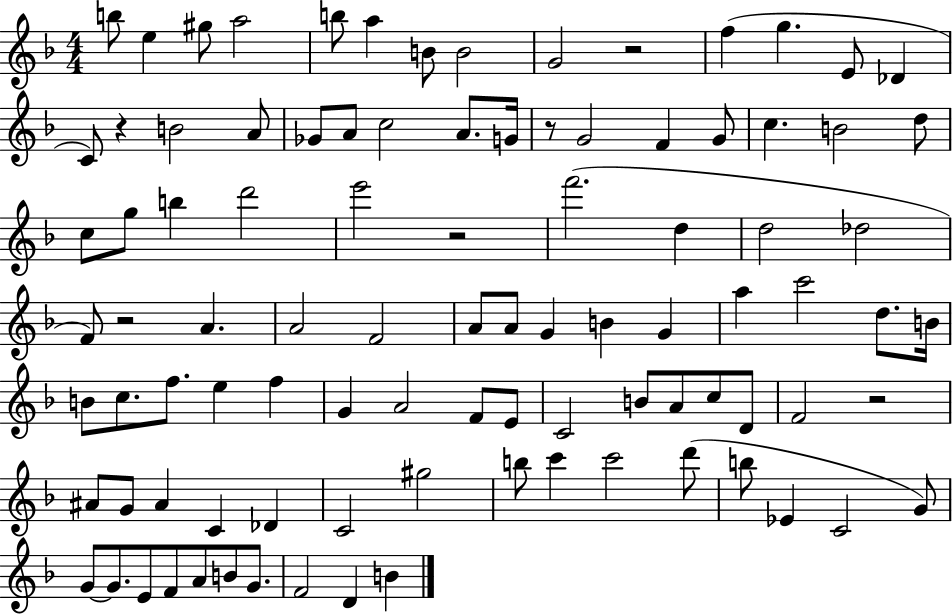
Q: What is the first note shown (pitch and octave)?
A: B5